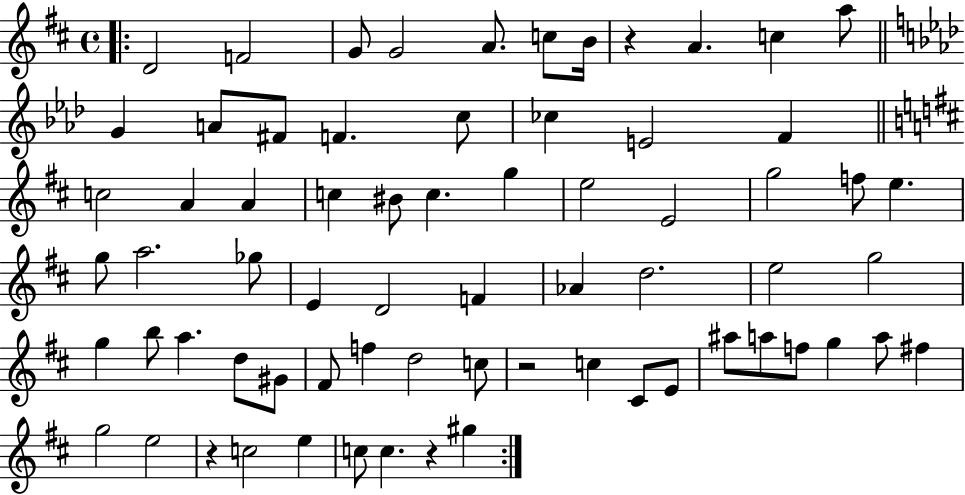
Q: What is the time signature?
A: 4/4